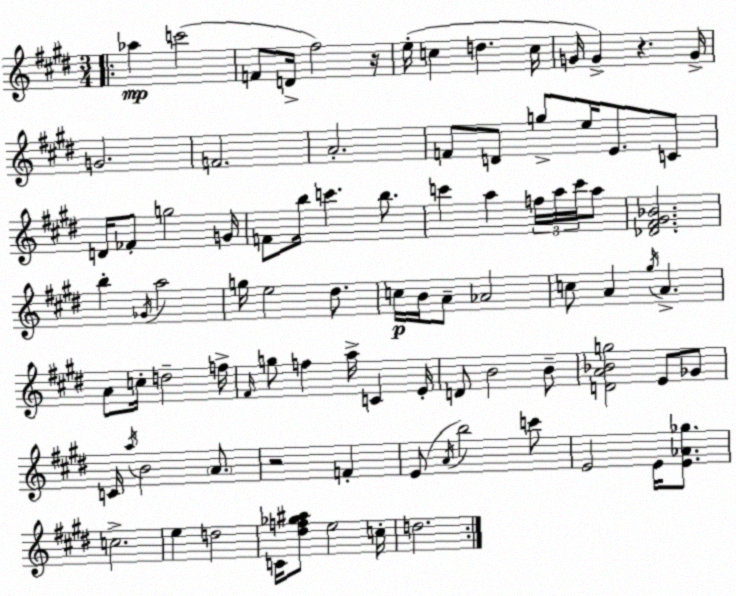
X:1
T:
M:3/4
L:1/8
K:E
|: !mp!_a2 (=c'4 | =F !accent!=D/2 ^f4) z/2 | (.e/2 =c2 =d3 =c/2 | =G/2 !accent!=G2) z3 !accent!=G/2 |
=G6 | =F6 | .A6 | =F =D !accent!=g e/2 E3/2 =C |
=D/2 ._F =g4 =G/2 | =F b/2 =c'3 b3/2 | =c'2 a2 (3=f/2 a/2 =c'/2 a | [_DFG_B]6 |
.b2 {/_G/2} a4 | =g/2 e4 d3/2 | !p!=c/2 B/2 !tenuto!A _A4 | =c A2 {/g/2} !accent!A3 |
A .=c/2 !tenuto!=d4 !accent!=f/2 | {F/2} =g =f2 !accent!a/2 =C2 .E/2 | =D B4 !tenuto!B | [=DA_B=g]4 E _G |
=C/2 {/a/2} B4 A3/2 | z4 .=F2 | (E {/A/2} b4) =c' | E4 E/2 [E_A_g]3/2 |
!accent!=c6 | e2 =d4 | =C/2 [d=f_g^a] e4 .=c/2 | =d6 :|